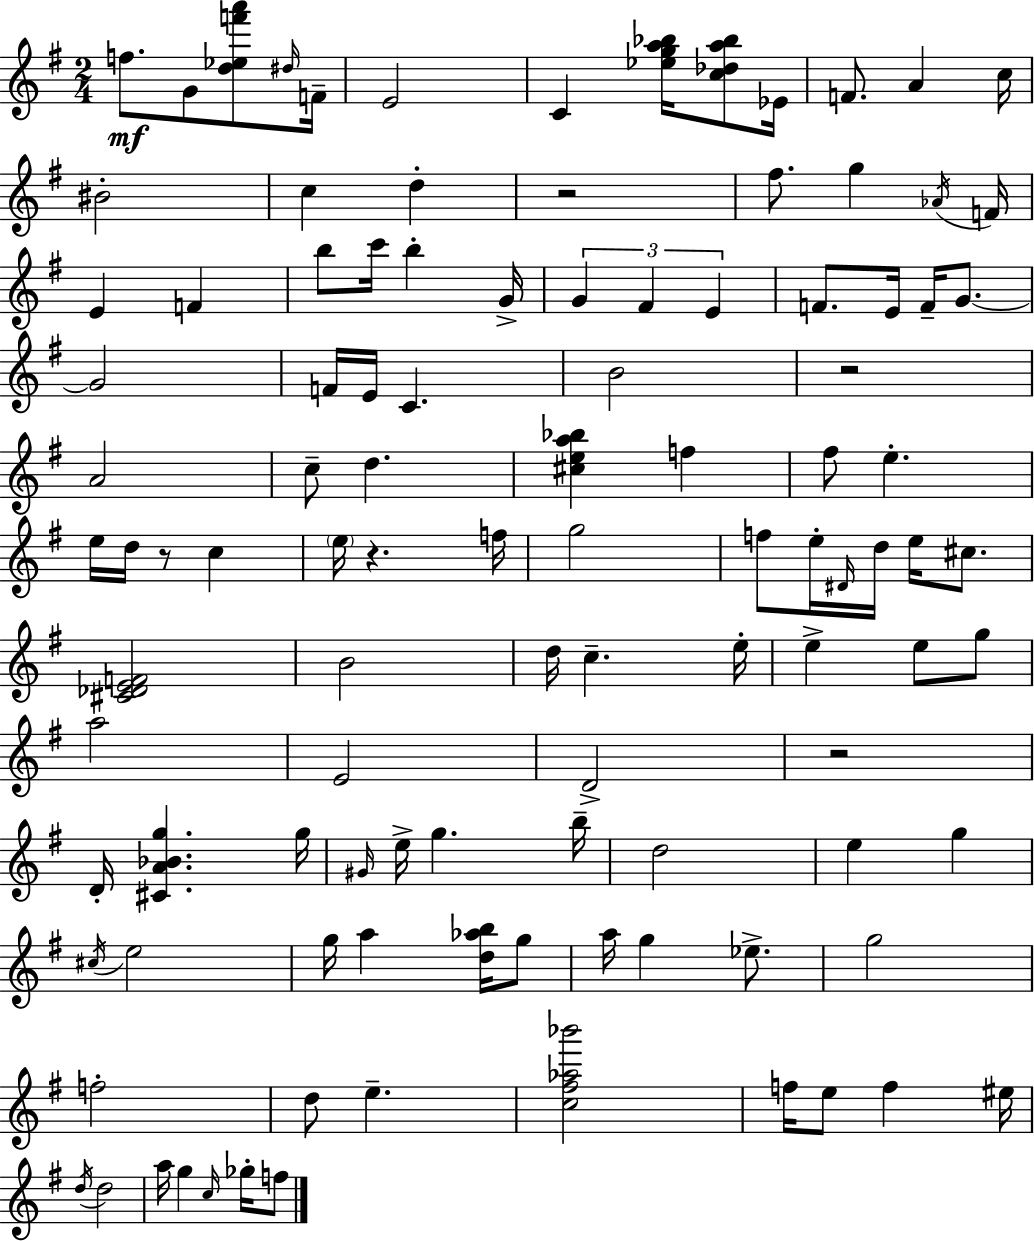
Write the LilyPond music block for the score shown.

{
  \clef treble
  \numericTimeSignature
  \time 2/4
  \key g \major
  f''8.\mf g'8 <d'' ees'' f''' a'''>8 \grace { dis''16 } f'16-- | e'2 | c'4 <ees'' g'' a'' bes''>16 <c'' des'' a'' bes''>8 ees'16 | f'8. a'4 c''16 | \break bis'2-. | c''4 d''4-. | r2 | fis''8. g''4 \acciaccatura { aes'16 } f'16 | \break e'4 f'4 | b''8 c'''16 b''4-. g'16-> | \tuplet 3/2 { g'4 fis'4 e'4 } | f'8. e'16 f'16-- g'8.~ | \break g'2 | f'16 e'16 c'4. | b'2 | r2 | \break a'2 | c''8-- d''4. | <cis'' e'' a'' bes''>4 f''4 | fis''8 e''4.-. | \break e''16 d''16 r8 c''4 | \parenthesize e''16 r4. f''16 | g''2 | f''8 e''16-. \grace { dis'16 } d''16 e''16 cis''8. | \break <cis' des' e' f'>2 | b'2 | d''16 c''4.-- e''16-. | e''4-> e''8 g''8 | \break a''2 | e'2 | d'2-> | r2 | \break d'16-. <cis' a' bes' g''>4. g''16 | \grace { gis'16 } e''16-> g''4. b''16-- | d''2 | e''4 g''4 | \break \acciaccatura { cis''16 } e''2 | g''16 a''4 <d'' aes'' b''>16 g''8 | a''16 g''4 ees''8.-> | g''2 | \break f''2-. | d''8 e''4.-- | <c'' fis'' aes'' bes'''>2 | f''16 e''8 f''4 eis''16 | \break \acciaccatura { d''16 } d''2 | a''16 g''4 \grace { c''16 } ges''16-. f''8 | \bar "|."
}